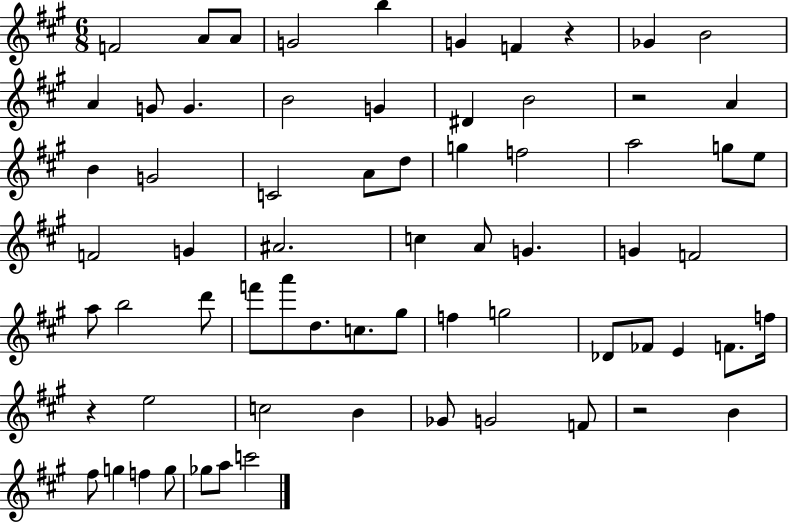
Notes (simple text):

F4/h A4/e A4/e G4/h B5/q G4/q F4/q R/q Gb4/q B4/h A4/q G4/e G4/q. B4/h G4/q D#4/q B4/h R/h A4/q B4/q G4/h C4/h A4/e D5/e G5/q F5/h A5/h G5/e E5/e F4/h G4/q A#4/h. C5/q A4/e G4/q. G4/q F4/h A5/e B5/h D6/e F6/e A6/e D5/e. C5/e. G#5/e F5/q G5/h Db4/e Fb4/e E4/q F4/e. F5/s R/q E5/h C5/h B4/q Gb4/e G4/h F4/e R/h B4/q F#5/e G5/q F5/q G5/e Gb5/e A5/e C6/h